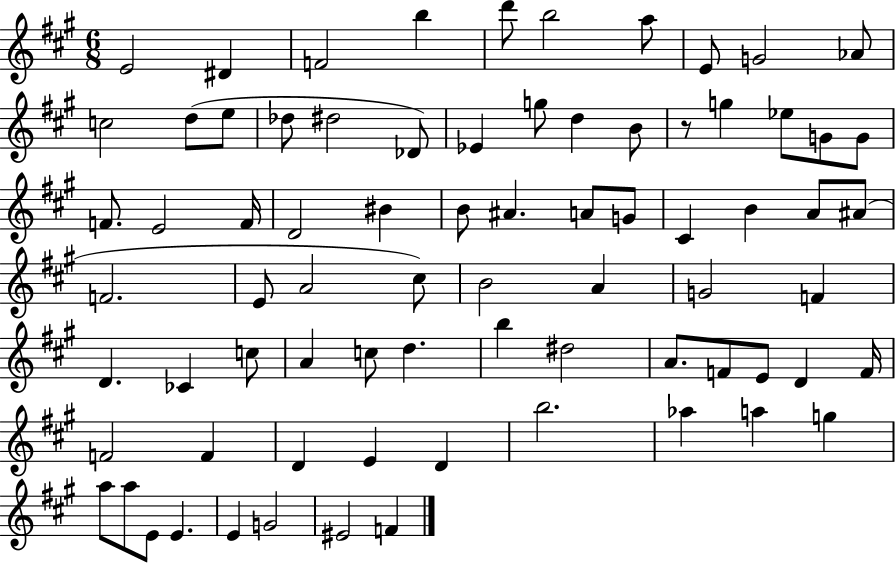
E4/h D#4/q F4/h B5/q D6/e B5/h A5/e E4/e G4/h Ab4/e C5/h D5/e E5/e Db5/e D#5/h Db4/e Eb4/q G5/e D5/q B4/e R/e G5/q Eb5/e G4/e G4/e F4/e. E4/h F4/s D4/h B#4/q B4/e A#4/q. A4/e G4/e C#4/q B4/q A4/e A#4/e F4/h. E4/e A4/h C#5/e B4/h A4/q G4/h F4/q D4/q. Cb4/q C5/e A4/q C5/e D5/q. B5/q D#5/h A4/e. F4/e E4/e D4/q F4/s F4/h F4/q D4/q E4/q D4/q B5/h. Ab5/q A5/q G5/q A5/e A5/e E4/e E4/q. E4/q G4/h E#4/h F4/q